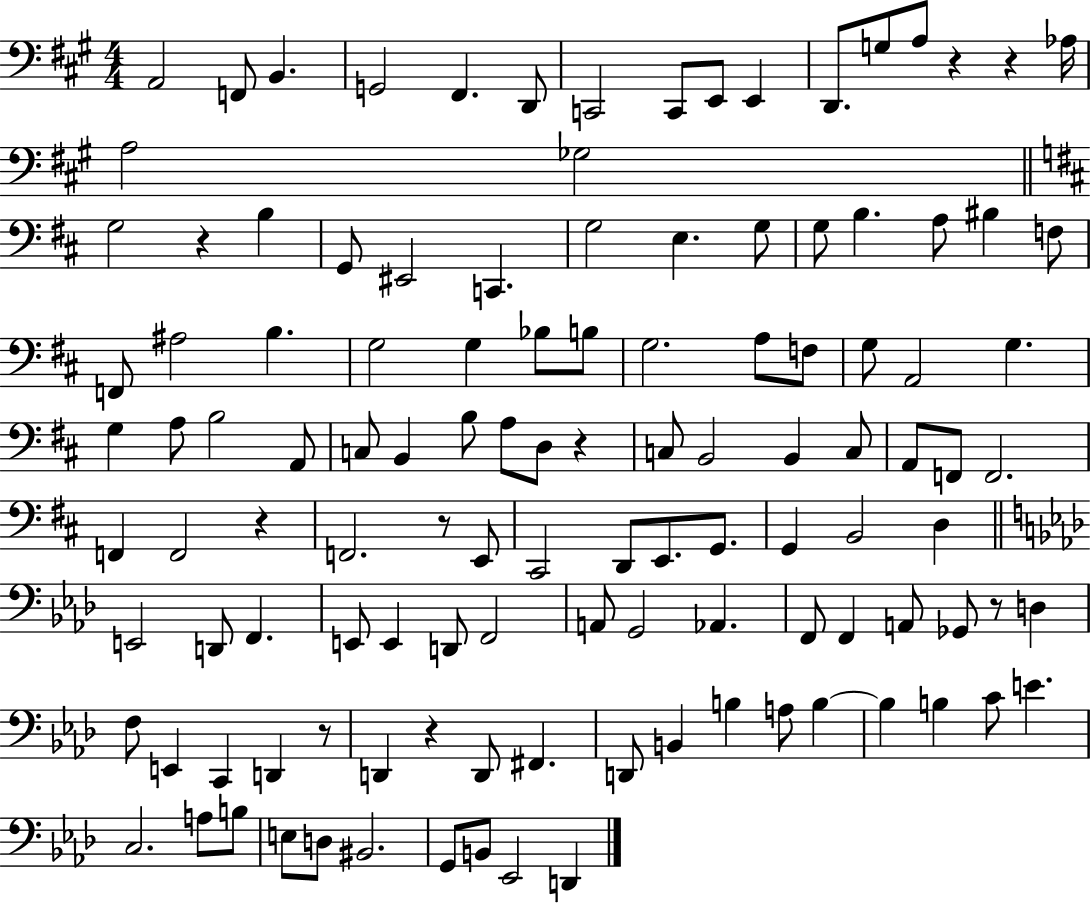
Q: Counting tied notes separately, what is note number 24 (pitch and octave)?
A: G3